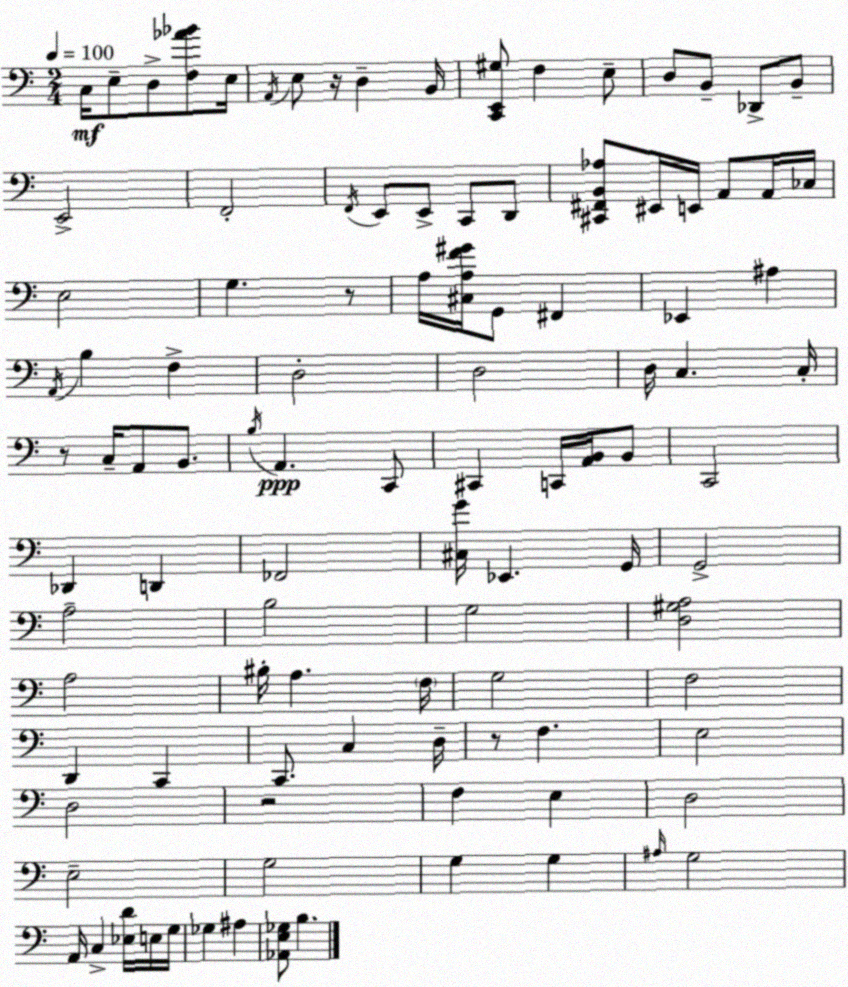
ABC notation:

X:1
T:
M:2/4
L:1/8
Q:1/4=100
K:C clef=bass
!mf!C,/2 !tenuto!E, !accent!D, [F,_A_B] E,/2 | {/A,,/2} E, z/2 !tenuto!D,2 B,,/2 | [C,,E,,^G,] F,2 !tenuto!E, | D, !tenuto!B,, !accent!_D,, !tenuto!B,, |
!accent!E,,4 | .F,,4 | {/F,,/2} E,, !accent!E,, C,, D,, | [^C,,^F,,B,,_A,] ^E,,/2 =E,,/2 =A,, =A,,/2 _C,/2 |
E,4 | G,3 z | A,/2 [^C,A,F^G]/2 =G,, ^F,,2 | _E,,2 ^A,2 |
{/A,,/2} B,2 !accent!F,2 | .D,4 | D,4 | D,/2 C,3 .C,/2 |
z !tenuto!C,/2 A,, B,,3/2 | {/B,/2} !ppp!A,,3 C,, | ^C,,2 =C,,/2 [A,,B,,]/2 B,, | C,,4 |
_D,,2 =D,,2 | _F,,4 | [^C,G]/2 _E,,3 G,,/2 | !accent!G,,4 |
!tenuto!A,4 | B,4 | G,4 | [D,^G,A,]4 |
A,4 | .^B,/2 A,3 F,/2 | G,4 | F,4 |
D,,2 C,,2 | C,,3/2 C,2 !tenuto!D,/2 | z F,3 | E,4 |
D,4 | z4 | F,2 E,2 | D,4 |
!tenuto!E,4 | G,4 | G,2 G,2 | {^A,/2} G,4 |
A,,/2 !accent!C,2 [_E,D]/2 =E,/2 G,/2 | _G,2 ^A,2 | [_A,,E,_G,] B,3 |]